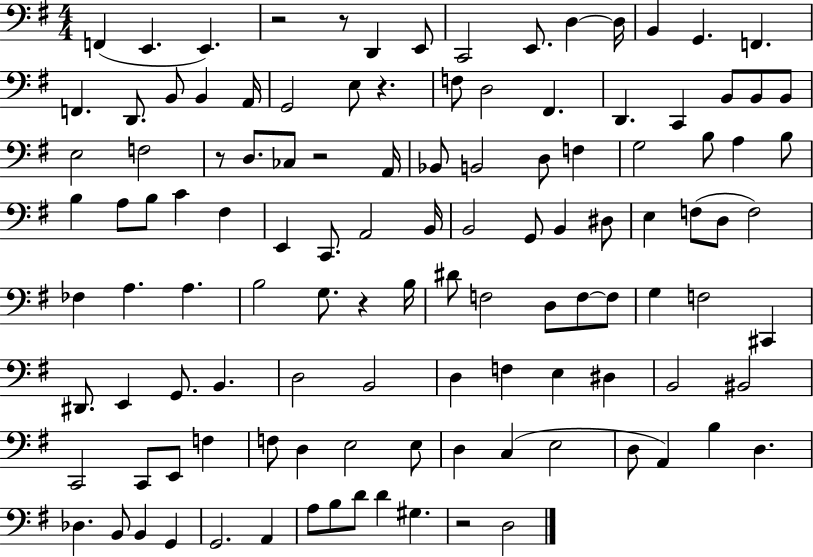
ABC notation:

X:1
T:
M:4/4
L:1/8
K:G clef=bass
(=F,,2 E,,3 E,,3) | z4 z D,,2 E,, | C,,4 E,,3/2 D,2- D,/2 | B,,2 G,,3 =F,,3 |
=F,,3 D,,3/2 B,, B,,2 A,,/2 | G,,4 E, z3 | =F, D,4 ^F,,3 | D,,3 C,,2 B,, B,, B,, |
E,4 =F,4 | z D,3/2 _C, z4 A,,/2 | _B,, =B,,4 D, =F,2 | G,4 B, A,2 B, |
B,2 A, B, C2 F,2 | E,,2 C,,3/2 A,,4 B,,/2 | B,,4 G,, B,,2 ^D, | E,2 (=F, D, =F,4) |
_F,2 A,3 A,3 | B,4 G,3/2 z2 B,/2 | ^D =F,4 =D, =F,- =F, | G,2 =F,4 ^C,,2 |
^D,,3/2 E,,2 G,,3/2 B,,3 | D,4 B,,4 | D,2 =F,2 E,2 ^D,2 | B,,4 ^B,,4 |
C,,4 C,, E,, =F,2 | =F, D,2 E,4 E, | D,2 (C,2 E,4 | D, A,,2) B,2 D,3 |
_D,3 B,, B,,2 G,,2 | G,,6 A,,2 | A, B, D D2 ^G,3 | z4 D,4 |]